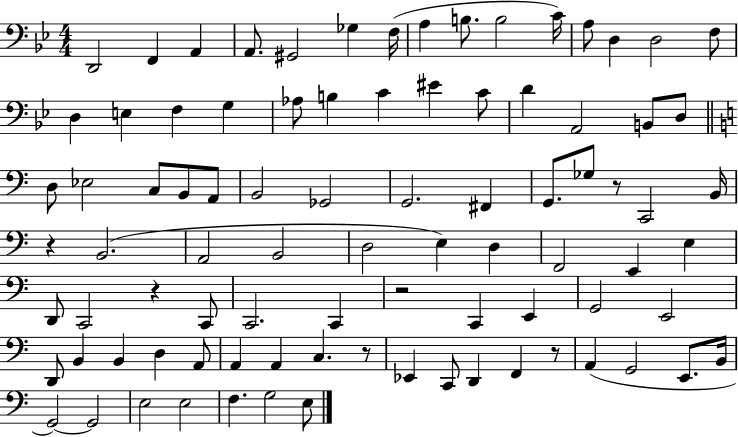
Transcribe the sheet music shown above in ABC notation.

X:1
T:
M:4/4
L:1/8
K:Bb clef=bass
D,,4 F,,2 A,,2 | A,,3/2 ^G,,4 _G,2 (F,/2 | A,2 =B,3/2 =B,4 C/2) | A, D,2 D,4 F, |
D,2 =E,2 F,2 G,2 | _A, =B,2 C2 ^E2 C | D2 A,,4 =B,, D, ||
K:Am clef=bass
D, _E,4 C, B,, A,, | B,,4 _G,,4 | G,,6 ^F,,2 | G,,3/2 _G, z C,,4 B,,/2 |
z2 (B,,6 | A,,4 B,,4 | D,4 E,2) D,2 | F,,4 E,,2 E,2 |
D,, C,,4 z2 C,, | C,,6 C,,2 | z4 C,,2 E,,2 | G,,4 E,,4 |
D,, B,,2 B,,2 D,2 A,, | A,,2 A,,2 C,3 z | _E,,2 C,, D,,2 F,,2 z | (A,,2 G,,4 E,,3/2 B,,/2 |
G,,4-) G,,4 | E,4 E,4 | F,3 G,4 E, |]